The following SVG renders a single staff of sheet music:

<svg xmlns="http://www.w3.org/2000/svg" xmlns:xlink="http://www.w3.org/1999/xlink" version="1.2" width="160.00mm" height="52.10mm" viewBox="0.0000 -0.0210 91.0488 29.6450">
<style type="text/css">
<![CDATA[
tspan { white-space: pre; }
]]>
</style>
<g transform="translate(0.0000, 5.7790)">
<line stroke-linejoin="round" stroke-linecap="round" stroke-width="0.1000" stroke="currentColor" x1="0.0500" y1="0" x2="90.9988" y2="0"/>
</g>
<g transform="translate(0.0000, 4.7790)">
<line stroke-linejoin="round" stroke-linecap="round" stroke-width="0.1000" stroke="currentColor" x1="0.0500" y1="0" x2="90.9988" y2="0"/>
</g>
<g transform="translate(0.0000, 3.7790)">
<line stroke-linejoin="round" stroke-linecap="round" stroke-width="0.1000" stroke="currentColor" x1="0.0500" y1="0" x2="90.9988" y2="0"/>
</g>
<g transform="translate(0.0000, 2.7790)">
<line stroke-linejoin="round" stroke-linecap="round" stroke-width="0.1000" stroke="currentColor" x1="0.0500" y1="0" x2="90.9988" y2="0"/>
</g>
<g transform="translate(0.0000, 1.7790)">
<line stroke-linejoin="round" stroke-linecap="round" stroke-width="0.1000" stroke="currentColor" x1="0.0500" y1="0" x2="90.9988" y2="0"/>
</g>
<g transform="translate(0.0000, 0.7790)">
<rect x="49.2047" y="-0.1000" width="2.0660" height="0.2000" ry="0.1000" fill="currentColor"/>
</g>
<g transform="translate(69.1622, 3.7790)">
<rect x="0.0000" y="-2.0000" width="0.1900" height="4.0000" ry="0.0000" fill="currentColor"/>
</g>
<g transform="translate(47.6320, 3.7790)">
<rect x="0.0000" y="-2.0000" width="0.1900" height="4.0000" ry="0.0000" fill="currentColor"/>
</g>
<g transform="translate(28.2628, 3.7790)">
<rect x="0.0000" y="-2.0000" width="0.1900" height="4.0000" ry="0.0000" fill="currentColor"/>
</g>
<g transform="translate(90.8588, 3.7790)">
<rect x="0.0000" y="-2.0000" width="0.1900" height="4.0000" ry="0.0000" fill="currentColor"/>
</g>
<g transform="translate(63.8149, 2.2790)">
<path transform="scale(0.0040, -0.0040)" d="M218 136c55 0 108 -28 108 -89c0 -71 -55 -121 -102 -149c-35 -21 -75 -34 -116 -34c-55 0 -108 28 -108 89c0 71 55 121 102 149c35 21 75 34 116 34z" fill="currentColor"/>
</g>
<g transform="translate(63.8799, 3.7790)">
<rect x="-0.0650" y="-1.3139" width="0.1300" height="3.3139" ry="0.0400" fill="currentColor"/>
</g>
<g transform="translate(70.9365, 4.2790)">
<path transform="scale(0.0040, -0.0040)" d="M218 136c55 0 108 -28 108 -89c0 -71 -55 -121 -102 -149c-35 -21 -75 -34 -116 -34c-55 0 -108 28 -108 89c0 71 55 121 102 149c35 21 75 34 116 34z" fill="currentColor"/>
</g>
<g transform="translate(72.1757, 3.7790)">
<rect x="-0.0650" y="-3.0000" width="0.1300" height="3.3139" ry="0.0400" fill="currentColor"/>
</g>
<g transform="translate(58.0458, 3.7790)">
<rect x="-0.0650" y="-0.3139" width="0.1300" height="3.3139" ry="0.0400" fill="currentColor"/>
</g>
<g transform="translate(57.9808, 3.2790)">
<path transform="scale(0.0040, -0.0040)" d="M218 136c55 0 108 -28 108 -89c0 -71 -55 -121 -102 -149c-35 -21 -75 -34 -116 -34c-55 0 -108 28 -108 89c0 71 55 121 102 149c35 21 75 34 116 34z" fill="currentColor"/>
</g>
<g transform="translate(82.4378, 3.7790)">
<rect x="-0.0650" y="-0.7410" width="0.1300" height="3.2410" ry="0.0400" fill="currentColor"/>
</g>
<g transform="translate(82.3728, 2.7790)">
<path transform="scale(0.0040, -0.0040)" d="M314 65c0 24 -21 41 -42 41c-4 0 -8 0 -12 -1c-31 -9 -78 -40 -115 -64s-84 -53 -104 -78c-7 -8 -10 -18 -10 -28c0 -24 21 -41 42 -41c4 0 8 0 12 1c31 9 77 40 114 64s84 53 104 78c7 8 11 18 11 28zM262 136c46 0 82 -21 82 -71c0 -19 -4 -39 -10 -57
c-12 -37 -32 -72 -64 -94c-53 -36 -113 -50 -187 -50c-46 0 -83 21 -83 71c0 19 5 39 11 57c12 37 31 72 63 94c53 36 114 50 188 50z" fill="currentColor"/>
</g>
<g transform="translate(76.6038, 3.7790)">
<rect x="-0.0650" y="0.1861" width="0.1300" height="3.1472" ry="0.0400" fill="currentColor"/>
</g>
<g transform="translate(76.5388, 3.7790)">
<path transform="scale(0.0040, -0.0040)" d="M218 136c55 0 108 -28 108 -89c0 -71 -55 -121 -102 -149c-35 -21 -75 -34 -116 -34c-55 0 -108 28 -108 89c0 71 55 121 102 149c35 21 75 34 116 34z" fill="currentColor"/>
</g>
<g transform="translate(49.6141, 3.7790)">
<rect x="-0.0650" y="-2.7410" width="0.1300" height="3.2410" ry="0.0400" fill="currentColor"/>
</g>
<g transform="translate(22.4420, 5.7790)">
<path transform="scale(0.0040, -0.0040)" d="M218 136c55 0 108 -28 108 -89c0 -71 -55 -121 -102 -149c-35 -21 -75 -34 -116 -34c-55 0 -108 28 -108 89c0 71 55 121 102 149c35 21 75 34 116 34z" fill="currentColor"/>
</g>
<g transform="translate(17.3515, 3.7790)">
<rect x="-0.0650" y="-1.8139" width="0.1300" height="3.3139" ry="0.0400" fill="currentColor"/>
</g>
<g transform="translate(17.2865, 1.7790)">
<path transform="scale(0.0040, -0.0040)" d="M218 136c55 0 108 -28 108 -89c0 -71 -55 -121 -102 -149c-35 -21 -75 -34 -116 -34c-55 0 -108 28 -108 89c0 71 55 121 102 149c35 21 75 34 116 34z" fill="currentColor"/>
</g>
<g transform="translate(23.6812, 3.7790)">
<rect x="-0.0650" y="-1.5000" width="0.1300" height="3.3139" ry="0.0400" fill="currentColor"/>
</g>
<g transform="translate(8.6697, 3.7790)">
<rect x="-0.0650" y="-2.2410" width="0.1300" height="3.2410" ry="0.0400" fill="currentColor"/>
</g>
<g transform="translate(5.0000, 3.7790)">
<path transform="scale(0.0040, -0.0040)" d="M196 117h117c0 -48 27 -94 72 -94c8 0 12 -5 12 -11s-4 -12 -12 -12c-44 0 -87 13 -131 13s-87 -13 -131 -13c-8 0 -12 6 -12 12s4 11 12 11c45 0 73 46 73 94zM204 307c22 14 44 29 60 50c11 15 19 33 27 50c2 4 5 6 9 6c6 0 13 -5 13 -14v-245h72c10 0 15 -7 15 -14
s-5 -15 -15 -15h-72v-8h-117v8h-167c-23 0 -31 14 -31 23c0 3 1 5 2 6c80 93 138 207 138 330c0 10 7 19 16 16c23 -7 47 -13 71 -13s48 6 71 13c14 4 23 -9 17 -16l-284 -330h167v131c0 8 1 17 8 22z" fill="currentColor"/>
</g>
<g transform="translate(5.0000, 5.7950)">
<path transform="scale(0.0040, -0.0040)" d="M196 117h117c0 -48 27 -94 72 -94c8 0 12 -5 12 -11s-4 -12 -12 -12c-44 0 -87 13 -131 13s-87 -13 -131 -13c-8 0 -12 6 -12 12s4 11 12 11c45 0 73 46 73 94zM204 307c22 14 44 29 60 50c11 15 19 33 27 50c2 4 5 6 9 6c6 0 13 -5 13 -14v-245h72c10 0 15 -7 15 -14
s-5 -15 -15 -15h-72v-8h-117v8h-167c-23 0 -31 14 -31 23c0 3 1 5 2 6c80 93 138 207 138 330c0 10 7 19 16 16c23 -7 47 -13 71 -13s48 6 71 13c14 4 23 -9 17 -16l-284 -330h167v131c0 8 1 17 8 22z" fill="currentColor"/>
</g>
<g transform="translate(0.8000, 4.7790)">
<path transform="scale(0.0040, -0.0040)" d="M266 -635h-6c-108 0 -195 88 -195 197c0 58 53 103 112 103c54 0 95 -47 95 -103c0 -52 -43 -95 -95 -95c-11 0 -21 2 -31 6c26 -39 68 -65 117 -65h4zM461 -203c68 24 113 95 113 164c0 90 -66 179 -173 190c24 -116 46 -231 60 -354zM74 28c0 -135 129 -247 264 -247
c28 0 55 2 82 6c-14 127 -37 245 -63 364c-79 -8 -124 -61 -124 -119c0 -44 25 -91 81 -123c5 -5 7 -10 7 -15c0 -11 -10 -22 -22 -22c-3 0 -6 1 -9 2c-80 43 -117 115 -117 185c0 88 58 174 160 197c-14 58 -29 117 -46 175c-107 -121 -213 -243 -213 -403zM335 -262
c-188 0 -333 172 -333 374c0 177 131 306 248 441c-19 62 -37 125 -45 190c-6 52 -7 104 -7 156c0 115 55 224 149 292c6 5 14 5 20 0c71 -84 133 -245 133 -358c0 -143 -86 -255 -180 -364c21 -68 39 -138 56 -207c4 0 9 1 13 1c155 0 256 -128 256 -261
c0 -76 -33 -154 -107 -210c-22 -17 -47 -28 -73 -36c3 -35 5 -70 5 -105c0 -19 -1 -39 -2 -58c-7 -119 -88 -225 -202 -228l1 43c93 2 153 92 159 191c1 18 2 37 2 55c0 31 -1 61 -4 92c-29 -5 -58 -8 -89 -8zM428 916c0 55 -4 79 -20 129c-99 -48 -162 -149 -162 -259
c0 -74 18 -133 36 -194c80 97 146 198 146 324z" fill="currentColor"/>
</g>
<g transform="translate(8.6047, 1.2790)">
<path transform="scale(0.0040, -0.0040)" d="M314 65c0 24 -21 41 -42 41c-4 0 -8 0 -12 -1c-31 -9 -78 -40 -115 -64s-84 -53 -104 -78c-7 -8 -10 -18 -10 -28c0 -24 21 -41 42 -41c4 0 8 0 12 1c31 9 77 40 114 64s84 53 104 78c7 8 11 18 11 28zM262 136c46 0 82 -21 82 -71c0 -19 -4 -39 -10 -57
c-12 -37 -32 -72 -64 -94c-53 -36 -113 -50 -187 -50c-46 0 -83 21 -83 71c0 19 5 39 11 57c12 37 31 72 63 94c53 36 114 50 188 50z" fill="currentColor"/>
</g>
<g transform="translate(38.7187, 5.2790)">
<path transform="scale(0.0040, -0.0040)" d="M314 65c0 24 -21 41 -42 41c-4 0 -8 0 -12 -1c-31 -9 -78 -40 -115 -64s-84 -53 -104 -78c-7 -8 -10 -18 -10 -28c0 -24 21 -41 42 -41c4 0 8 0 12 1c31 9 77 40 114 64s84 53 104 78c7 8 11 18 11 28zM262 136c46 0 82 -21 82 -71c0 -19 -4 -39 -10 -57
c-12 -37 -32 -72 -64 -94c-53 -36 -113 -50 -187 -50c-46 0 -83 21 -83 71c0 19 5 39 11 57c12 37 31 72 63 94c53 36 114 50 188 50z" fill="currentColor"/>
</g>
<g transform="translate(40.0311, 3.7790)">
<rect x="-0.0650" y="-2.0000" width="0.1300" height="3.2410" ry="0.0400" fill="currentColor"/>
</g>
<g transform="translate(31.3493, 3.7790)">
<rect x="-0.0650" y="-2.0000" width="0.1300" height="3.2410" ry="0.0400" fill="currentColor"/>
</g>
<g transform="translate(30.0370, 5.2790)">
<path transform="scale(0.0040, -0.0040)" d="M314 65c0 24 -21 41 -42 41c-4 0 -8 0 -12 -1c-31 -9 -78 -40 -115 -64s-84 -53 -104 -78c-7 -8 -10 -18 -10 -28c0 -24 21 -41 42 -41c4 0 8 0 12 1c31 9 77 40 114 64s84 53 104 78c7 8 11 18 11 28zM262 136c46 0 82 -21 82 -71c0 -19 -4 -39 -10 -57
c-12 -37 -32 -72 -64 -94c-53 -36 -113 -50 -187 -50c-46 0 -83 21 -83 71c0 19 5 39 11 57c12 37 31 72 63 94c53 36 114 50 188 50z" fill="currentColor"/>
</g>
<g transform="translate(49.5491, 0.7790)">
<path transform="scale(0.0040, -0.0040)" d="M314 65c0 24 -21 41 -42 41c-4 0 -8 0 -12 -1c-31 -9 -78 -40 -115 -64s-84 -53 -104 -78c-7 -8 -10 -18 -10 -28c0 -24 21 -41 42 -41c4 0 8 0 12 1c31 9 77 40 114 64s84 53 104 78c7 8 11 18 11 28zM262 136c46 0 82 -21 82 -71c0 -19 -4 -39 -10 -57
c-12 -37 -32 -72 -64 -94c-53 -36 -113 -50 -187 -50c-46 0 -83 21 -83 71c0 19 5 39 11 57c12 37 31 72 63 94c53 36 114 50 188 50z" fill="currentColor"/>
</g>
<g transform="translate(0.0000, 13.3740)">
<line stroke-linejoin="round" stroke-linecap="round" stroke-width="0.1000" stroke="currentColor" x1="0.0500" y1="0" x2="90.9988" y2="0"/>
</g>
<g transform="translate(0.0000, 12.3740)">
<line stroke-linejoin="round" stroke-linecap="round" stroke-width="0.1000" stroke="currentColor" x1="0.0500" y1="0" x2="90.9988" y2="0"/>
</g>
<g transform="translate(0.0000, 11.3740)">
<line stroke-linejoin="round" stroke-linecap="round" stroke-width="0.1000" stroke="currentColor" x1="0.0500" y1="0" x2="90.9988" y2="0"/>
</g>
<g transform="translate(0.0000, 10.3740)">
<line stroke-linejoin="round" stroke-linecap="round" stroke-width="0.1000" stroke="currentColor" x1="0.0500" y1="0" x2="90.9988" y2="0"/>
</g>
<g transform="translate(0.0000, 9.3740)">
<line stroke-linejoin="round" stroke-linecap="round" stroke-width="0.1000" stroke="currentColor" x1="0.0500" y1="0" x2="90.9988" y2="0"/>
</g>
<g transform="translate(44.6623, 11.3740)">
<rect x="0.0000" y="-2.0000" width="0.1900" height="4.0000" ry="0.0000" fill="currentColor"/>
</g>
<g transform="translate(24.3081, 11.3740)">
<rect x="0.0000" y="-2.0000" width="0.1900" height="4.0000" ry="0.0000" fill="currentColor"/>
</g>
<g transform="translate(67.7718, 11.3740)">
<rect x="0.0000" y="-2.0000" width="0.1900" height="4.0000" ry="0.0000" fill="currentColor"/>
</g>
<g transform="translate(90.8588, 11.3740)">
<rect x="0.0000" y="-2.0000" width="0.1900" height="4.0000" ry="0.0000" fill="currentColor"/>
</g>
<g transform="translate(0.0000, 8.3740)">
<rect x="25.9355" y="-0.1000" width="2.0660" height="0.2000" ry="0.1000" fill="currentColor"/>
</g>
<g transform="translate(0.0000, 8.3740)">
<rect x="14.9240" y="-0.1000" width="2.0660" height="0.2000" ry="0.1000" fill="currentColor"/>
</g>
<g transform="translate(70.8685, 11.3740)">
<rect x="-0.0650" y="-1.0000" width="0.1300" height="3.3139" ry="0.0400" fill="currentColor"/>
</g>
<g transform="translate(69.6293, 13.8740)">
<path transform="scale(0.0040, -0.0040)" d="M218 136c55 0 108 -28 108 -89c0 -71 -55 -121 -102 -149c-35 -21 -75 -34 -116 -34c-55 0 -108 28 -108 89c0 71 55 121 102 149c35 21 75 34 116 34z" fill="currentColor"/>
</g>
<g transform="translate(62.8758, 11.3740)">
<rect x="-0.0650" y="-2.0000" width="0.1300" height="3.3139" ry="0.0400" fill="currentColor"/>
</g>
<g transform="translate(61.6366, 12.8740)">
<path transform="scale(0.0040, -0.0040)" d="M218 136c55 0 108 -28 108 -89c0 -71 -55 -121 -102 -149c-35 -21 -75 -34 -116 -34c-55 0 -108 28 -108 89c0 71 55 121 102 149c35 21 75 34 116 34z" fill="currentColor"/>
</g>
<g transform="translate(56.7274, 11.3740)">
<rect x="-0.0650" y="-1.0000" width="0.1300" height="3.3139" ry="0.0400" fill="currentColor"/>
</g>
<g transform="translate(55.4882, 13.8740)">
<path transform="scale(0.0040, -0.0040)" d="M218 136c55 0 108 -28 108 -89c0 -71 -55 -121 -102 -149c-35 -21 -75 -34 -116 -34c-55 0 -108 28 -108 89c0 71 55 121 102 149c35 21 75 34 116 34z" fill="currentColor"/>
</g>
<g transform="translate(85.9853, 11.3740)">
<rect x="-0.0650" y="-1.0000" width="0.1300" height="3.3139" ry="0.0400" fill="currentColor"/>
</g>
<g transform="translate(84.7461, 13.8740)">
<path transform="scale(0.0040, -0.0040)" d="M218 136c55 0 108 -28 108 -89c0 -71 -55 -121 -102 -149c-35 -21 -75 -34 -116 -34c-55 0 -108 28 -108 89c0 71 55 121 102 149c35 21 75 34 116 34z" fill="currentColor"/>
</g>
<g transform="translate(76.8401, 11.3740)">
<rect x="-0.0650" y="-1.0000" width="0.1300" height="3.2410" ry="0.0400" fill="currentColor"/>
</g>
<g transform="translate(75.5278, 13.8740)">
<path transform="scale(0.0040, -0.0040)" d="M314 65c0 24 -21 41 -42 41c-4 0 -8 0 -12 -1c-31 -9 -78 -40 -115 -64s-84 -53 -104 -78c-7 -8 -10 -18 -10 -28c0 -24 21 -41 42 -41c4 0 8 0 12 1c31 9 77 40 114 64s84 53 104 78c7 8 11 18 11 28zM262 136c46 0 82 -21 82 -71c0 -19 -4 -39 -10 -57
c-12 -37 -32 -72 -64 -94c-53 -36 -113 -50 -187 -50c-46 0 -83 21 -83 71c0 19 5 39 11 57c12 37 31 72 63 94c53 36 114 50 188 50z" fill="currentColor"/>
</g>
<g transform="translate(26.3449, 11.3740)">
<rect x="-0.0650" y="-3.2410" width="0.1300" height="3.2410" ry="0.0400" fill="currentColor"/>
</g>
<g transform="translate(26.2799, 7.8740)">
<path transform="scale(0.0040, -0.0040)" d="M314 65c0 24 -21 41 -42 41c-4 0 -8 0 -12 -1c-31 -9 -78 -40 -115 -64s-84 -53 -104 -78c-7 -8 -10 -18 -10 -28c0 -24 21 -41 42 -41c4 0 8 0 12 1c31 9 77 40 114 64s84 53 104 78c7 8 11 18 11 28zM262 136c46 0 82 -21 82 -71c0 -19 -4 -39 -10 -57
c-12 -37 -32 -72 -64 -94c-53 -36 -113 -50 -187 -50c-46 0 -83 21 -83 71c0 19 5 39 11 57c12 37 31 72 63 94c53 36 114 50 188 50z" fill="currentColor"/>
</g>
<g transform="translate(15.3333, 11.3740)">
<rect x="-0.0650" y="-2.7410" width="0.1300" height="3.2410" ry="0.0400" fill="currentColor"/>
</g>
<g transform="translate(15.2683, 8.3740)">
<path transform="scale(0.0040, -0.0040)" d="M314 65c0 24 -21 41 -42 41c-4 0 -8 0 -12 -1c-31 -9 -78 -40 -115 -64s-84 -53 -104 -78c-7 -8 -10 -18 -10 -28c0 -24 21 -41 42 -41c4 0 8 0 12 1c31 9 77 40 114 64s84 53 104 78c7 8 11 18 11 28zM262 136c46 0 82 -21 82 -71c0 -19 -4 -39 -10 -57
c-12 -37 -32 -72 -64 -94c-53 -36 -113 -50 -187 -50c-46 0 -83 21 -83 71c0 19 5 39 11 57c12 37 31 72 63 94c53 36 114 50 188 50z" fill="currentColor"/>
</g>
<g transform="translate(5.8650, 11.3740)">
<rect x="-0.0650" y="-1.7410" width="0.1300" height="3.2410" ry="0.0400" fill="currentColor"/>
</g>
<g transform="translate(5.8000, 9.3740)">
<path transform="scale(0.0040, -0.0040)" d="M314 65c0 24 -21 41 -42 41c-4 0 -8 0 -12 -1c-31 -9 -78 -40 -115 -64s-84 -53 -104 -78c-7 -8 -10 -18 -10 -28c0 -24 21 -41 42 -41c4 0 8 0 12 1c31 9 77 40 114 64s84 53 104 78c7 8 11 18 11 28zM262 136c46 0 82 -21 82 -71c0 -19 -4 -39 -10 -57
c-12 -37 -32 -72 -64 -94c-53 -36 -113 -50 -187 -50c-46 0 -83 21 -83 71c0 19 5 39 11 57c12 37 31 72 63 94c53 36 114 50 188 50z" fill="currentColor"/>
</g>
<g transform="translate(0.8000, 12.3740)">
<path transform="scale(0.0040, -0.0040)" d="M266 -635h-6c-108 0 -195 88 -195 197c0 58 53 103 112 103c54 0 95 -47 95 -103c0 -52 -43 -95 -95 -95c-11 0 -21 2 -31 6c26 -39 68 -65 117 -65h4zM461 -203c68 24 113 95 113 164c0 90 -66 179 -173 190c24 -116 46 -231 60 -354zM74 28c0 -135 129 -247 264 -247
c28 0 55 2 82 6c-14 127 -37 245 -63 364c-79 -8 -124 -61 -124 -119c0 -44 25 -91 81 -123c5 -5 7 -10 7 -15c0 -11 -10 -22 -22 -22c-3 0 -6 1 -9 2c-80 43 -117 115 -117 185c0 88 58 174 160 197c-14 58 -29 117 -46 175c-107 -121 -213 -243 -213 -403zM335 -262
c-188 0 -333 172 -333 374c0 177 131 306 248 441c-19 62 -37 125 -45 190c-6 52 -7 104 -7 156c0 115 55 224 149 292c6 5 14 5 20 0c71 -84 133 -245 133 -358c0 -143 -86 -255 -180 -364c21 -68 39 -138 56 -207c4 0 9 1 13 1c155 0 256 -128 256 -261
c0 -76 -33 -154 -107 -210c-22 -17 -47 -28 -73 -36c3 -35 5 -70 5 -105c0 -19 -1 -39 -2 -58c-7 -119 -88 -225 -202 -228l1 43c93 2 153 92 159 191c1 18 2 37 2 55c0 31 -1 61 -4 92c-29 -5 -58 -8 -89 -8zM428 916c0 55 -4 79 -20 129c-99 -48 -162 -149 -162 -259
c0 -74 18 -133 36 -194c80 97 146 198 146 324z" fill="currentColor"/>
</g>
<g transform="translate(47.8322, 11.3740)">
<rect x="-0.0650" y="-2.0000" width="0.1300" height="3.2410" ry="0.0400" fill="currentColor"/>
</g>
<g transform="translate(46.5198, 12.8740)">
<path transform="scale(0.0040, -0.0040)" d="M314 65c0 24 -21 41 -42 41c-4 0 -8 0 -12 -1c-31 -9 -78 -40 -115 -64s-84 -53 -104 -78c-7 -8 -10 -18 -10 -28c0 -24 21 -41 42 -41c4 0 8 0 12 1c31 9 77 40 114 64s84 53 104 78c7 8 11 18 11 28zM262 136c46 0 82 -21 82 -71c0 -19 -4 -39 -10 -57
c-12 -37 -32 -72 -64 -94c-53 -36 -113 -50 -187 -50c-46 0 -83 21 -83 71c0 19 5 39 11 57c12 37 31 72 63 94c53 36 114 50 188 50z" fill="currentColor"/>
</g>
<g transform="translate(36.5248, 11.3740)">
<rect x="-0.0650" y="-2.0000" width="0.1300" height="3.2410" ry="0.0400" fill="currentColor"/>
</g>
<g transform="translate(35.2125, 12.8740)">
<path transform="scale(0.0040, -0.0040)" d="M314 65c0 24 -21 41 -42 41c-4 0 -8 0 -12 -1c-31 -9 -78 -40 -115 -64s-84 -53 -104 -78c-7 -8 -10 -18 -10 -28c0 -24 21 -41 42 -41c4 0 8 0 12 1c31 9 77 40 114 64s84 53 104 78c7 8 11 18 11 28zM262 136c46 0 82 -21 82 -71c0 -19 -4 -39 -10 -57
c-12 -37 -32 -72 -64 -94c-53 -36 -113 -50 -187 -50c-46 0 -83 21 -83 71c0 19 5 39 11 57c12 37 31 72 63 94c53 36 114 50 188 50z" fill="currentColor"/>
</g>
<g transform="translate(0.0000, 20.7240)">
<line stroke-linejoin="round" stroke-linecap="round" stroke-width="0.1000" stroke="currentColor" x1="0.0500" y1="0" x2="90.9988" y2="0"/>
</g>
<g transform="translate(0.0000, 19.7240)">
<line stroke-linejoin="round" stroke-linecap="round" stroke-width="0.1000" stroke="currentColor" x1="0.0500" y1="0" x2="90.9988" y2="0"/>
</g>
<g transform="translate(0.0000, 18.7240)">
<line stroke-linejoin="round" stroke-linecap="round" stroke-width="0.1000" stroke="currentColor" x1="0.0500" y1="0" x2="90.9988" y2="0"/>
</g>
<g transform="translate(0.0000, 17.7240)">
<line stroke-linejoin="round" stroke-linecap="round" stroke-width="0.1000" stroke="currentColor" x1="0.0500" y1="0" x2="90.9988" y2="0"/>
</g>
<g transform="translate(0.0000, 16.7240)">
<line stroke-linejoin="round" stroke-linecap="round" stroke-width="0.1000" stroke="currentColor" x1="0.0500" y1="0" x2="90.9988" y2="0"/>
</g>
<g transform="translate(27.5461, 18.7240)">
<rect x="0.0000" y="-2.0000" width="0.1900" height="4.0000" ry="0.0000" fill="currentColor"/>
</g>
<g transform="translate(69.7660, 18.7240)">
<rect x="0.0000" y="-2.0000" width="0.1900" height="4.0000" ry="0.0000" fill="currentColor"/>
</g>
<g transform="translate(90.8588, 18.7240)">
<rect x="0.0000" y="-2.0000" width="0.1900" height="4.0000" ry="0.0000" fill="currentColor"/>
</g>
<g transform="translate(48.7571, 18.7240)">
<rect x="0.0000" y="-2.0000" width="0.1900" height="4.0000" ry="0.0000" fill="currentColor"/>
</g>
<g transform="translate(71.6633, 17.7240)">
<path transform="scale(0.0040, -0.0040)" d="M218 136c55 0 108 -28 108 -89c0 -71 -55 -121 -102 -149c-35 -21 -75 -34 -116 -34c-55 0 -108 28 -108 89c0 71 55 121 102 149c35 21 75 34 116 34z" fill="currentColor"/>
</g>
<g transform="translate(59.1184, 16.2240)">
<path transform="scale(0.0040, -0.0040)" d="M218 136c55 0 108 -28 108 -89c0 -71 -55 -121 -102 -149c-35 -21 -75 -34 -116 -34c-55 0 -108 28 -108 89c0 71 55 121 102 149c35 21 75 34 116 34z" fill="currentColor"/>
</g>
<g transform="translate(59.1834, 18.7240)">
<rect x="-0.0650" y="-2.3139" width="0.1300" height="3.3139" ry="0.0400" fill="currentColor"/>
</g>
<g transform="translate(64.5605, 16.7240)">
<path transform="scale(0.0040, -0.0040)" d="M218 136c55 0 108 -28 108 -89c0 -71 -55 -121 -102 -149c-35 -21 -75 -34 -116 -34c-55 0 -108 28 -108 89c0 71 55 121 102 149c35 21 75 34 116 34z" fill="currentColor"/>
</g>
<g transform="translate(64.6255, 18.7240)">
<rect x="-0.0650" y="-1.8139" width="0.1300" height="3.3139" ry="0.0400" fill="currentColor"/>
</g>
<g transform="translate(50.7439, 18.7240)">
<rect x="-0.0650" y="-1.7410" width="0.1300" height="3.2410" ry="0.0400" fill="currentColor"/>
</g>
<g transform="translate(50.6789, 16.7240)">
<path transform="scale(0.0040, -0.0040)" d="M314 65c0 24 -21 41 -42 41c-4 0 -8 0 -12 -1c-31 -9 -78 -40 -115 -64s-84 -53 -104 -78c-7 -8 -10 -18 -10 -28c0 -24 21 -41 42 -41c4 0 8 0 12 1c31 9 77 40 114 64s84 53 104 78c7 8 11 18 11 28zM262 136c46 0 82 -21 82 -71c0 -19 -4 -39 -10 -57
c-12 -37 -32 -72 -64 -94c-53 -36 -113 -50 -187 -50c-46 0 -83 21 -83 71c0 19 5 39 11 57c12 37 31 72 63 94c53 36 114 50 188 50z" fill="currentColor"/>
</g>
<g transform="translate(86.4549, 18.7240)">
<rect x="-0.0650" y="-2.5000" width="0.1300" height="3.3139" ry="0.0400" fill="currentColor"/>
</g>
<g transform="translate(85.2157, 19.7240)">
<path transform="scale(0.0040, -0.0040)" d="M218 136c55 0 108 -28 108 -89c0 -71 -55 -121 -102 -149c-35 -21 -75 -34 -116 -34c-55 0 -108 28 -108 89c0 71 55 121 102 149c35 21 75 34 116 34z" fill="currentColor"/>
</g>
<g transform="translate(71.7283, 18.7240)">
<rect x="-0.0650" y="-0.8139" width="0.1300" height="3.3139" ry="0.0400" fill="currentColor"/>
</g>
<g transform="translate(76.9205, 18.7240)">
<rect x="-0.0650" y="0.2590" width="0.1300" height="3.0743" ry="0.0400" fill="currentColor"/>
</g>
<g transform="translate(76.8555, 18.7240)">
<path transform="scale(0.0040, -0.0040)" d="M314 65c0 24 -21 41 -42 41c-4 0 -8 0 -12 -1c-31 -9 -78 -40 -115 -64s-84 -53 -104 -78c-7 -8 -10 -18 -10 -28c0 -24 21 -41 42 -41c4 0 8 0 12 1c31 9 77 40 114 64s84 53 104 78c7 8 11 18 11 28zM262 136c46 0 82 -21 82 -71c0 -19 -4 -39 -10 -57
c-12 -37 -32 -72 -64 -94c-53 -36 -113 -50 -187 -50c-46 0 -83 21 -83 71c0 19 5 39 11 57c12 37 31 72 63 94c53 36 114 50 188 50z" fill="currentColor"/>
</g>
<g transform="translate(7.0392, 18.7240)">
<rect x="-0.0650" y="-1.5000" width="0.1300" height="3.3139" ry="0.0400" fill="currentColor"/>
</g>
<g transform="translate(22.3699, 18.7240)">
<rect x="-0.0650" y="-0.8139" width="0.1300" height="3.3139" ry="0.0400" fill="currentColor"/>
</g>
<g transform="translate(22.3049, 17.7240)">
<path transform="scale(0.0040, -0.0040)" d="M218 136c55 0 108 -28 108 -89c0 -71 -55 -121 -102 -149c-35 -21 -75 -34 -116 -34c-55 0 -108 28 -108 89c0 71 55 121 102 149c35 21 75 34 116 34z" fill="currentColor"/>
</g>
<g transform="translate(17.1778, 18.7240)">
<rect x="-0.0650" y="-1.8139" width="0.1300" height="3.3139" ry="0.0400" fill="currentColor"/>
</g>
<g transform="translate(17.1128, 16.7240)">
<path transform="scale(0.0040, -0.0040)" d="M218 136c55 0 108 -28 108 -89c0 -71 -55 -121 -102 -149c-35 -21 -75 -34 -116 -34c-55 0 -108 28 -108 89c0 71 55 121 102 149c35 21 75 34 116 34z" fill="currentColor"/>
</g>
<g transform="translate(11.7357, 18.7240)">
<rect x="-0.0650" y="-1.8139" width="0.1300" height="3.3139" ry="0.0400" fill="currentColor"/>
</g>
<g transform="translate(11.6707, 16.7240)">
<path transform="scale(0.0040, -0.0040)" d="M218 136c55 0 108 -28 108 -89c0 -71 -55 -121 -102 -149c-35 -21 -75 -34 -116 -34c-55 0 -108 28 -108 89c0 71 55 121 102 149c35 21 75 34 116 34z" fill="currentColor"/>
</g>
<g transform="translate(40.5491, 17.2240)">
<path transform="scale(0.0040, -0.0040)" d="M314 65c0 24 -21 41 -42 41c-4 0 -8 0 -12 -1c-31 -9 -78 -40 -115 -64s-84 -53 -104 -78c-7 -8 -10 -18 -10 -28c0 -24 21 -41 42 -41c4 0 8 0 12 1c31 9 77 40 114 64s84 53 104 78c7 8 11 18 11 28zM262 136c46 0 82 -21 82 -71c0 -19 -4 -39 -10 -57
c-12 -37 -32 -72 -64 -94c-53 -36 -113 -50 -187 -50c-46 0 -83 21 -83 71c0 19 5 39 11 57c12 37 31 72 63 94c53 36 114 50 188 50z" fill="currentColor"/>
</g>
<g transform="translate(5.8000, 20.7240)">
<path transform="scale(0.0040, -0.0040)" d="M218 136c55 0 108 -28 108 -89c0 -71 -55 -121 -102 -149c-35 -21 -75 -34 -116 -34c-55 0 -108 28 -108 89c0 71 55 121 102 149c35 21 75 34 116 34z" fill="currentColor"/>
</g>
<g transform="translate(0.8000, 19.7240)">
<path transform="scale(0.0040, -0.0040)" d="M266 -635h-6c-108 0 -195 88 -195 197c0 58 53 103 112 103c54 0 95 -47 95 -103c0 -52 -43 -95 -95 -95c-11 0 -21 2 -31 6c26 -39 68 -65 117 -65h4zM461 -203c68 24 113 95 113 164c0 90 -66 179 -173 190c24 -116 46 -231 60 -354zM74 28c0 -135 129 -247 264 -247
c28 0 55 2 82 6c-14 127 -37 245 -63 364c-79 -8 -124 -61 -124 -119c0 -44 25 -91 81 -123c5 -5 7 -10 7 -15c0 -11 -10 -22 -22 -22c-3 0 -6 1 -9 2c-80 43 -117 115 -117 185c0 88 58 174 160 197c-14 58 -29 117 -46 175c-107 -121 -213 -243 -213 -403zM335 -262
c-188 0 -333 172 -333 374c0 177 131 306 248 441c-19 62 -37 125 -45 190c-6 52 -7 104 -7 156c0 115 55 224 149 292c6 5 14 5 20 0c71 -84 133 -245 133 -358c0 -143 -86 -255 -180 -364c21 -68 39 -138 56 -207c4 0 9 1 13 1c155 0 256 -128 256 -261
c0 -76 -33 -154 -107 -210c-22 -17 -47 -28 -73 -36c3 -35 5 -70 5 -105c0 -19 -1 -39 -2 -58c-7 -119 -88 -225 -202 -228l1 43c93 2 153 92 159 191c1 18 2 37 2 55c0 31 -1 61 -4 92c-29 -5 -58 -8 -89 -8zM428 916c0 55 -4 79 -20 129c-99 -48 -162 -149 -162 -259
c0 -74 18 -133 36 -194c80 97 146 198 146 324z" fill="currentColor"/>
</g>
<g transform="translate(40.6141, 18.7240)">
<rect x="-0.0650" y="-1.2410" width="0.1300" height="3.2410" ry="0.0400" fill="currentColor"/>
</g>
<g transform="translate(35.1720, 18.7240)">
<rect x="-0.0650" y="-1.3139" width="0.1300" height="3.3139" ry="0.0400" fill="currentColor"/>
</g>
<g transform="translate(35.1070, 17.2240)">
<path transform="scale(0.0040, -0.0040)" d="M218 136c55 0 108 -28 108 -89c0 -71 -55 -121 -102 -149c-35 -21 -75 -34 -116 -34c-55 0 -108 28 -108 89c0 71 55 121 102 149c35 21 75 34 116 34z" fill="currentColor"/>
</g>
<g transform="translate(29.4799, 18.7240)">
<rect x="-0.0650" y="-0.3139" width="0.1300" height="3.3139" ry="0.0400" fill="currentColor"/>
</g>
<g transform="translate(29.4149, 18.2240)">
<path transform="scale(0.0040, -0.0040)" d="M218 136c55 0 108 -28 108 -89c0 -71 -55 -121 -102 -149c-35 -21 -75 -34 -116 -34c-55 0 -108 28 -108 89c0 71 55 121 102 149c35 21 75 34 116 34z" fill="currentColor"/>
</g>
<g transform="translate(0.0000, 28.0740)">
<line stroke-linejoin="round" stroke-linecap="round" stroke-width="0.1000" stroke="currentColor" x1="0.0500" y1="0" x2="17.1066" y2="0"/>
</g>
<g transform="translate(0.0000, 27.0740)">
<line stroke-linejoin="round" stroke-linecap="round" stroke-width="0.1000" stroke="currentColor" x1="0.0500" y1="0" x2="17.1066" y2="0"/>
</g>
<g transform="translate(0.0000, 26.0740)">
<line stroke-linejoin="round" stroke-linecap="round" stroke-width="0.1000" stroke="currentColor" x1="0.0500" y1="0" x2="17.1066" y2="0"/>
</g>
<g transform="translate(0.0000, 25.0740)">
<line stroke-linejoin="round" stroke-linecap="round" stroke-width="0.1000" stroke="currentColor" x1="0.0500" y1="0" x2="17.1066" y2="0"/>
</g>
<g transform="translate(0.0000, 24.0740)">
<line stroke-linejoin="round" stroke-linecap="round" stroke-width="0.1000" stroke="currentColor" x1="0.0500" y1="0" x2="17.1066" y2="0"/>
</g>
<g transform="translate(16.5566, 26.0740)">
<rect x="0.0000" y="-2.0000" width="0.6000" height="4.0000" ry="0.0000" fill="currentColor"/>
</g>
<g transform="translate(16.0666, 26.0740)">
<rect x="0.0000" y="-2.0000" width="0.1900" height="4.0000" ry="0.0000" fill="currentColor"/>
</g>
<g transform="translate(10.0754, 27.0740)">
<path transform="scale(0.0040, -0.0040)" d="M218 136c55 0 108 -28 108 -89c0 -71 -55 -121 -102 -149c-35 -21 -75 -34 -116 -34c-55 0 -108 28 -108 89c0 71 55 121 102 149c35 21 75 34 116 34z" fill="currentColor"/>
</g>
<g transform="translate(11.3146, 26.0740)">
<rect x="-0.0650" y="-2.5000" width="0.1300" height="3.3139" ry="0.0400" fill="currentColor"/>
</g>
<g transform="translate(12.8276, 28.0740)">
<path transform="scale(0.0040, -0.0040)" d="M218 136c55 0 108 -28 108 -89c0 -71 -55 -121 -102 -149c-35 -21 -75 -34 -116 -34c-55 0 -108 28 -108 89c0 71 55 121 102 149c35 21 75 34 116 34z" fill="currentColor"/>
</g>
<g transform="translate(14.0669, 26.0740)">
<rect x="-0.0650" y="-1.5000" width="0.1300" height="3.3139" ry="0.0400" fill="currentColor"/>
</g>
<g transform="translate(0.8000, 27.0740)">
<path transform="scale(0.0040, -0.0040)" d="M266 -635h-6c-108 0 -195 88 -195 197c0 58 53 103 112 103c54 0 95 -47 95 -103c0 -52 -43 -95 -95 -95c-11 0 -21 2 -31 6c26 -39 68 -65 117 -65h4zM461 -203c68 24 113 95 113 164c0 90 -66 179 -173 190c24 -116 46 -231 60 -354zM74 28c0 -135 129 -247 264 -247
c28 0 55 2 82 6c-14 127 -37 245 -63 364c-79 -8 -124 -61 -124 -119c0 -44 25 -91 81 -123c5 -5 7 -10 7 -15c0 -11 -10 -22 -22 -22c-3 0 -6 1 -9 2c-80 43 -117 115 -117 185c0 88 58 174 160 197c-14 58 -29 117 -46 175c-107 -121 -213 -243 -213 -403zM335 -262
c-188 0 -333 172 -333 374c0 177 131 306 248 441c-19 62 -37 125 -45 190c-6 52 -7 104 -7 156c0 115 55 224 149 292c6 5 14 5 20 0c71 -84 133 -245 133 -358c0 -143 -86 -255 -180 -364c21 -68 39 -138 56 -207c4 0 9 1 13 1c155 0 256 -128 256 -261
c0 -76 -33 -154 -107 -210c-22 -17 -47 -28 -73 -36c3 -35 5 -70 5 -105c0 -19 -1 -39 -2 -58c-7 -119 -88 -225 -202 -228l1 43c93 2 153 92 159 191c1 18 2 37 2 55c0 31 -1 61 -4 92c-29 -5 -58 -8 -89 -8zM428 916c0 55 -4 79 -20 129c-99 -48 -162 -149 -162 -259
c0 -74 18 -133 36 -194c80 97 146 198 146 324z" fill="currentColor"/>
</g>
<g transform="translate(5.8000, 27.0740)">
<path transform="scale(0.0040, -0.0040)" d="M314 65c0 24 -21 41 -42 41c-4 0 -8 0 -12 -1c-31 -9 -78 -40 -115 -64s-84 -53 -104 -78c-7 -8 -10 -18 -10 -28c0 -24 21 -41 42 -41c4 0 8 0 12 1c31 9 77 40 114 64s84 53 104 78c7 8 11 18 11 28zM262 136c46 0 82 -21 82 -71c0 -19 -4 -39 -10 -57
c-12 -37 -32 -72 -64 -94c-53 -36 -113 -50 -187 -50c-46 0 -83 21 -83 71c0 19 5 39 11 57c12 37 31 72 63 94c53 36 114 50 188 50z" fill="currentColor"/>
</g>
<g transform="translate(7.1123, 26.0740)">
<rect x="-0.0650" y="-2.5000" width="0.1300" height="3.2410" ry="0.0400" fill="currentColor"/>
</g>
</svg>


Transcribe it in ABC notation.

X:1
T:
M:4/4
L:1/8
K:C
g4 f2 E2 | F4 F4 | a4 c2 e2 | A2 B2 d4 |
f4 a4 | b4 F4 | F4 D2 F2 | D2 D4 D2 |
E2 f2 f2 d2 | c2 e2 e4 | f4 g2 f2 | d2 B4 G2 |
G4 G2 E2 |]